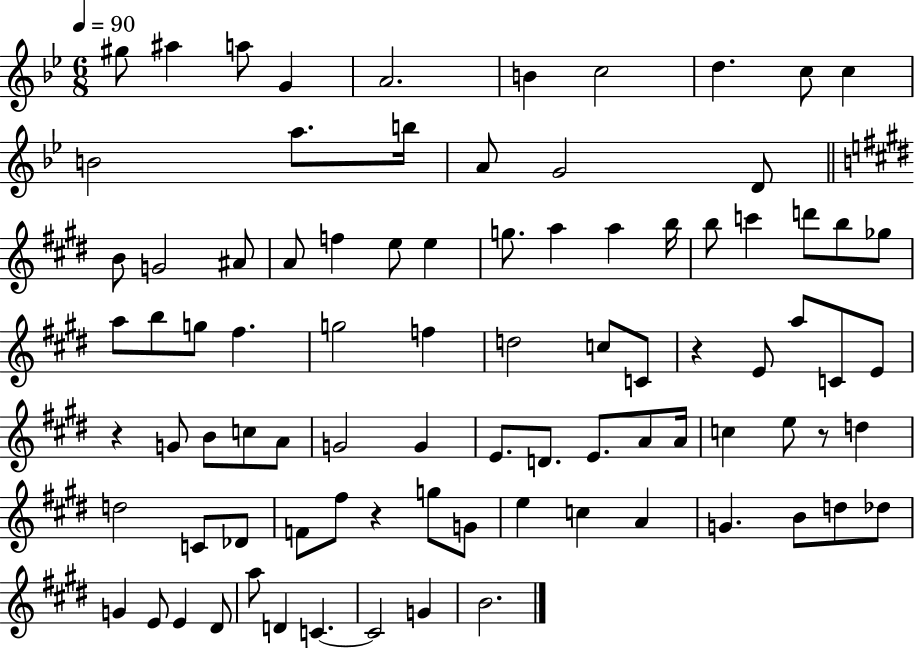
{
  \clef treble
  \numericTimeSignature
  \time 6/8
  \key bes \major
  \tempo 4 = 90
  gis''8 ais''4 a''8 g'4 | a'2. | b'4 c''2 | d''4. c''8 c''4 | \break b'2 a''8. b''16 | a'8 g'2 d'8 | \bar "||" \break \key e \major b'8 g'2 ais'8 | a'8 f''4 e''8 e''4 | g''8. a''4 a''4 b''16 | b''8 c'''4 d'''8 b''8 ges''8 | \break a''8 b''8 g''8 fis''4. | g''2 f''4 | d''2 c''8 c'8 | r4 e'8 a''8 c'8 e'8 | \break r4 g'8 b'8 c''8 a'8 | g'2 g'4 | e'8. d'8. e'8. a'8 a'16 | c''4 e''8 r8 d''4 | \break d''2 c'8 des'8 | f'8 fis''8 r4 g''8 g'8 | e''4 c''4 a'4 | g'4. b'8 d''8 des''8 | \break g'4 e'8 e'4 dis'8 | a''8 d'4 c'4.~ | c'2 g'4 | b'2. | \break \bar "|."
}